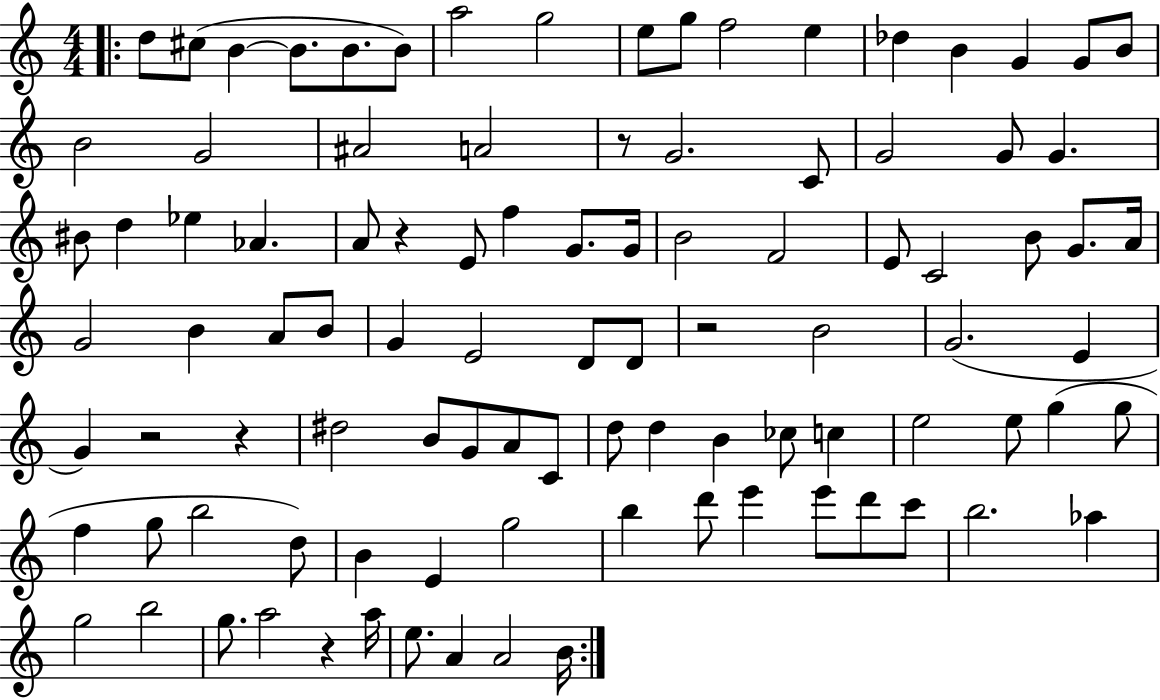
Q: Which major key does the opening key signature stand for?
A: C major